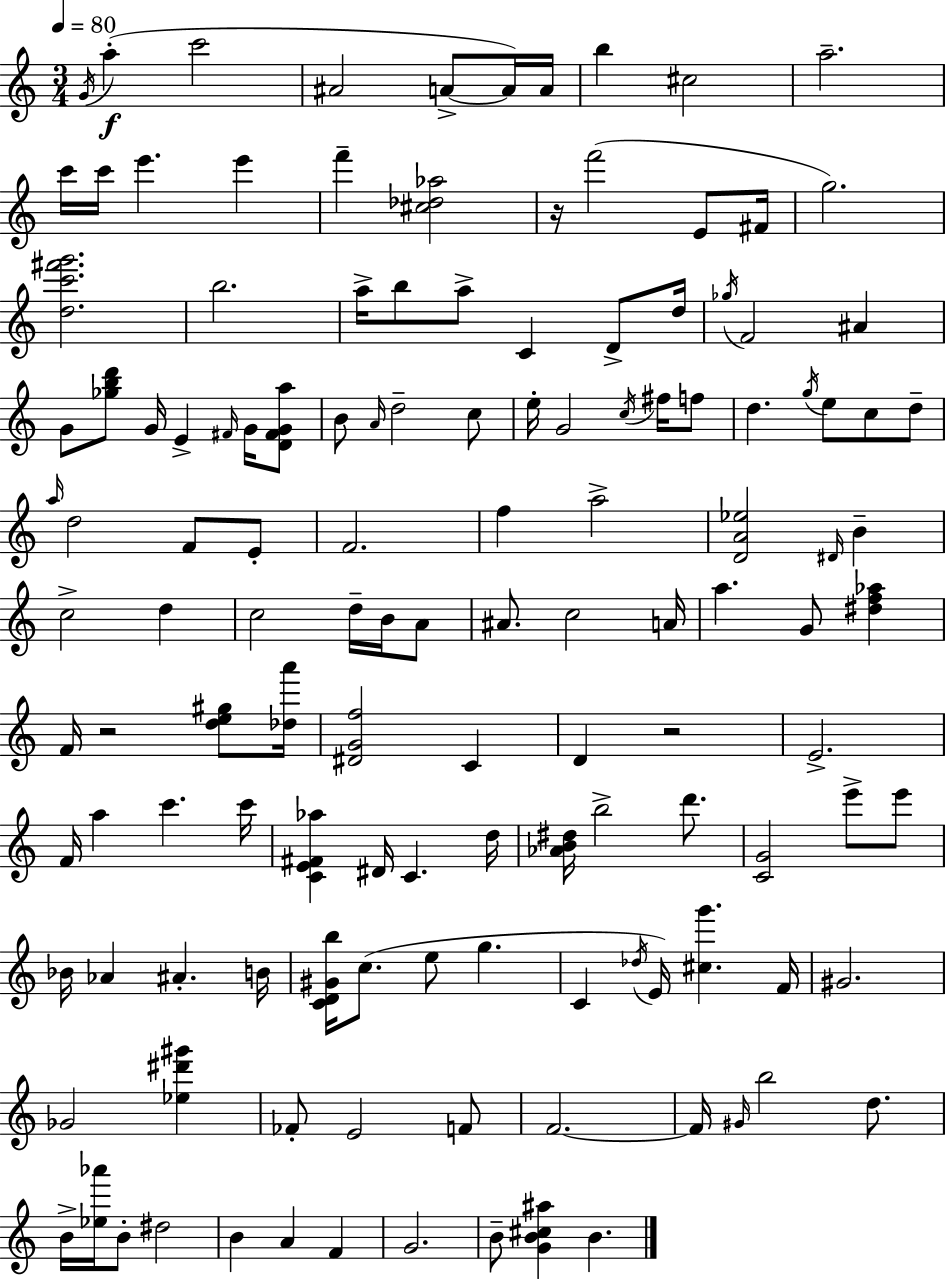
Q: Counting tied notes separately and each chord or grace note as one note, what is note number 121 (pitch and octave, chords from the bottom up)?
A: [Eb5,Ab6]